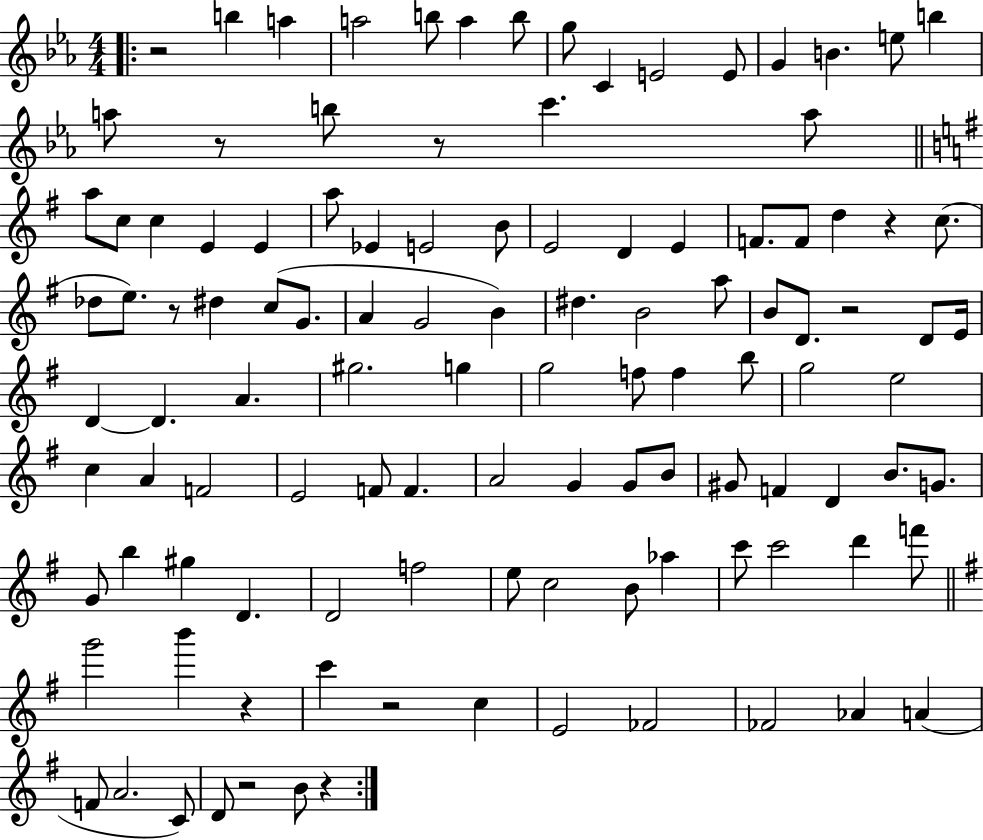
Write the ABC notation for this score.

X:1
T:
M:4/4
L:1/8
K:Eb
|: z4 =b2 =a2 | =a4 =b =a2 =b | g C2 =E4 =E | G2 =B3 =e =b2 |
=a z =b z c'3 =a ||
K:G
a c c2 E2 E2 | a _E2 =E4 B | E4 D2 E2 | =F3/2 =F d2 z2 (c3/2 |
_d e3/2) z ^d2 (c G3/2 | A2 G4 B2) | ^d3 B4 a | B D3/2 z4 D E/2 |
D2- D3 A3 | ^g6 =g2 | g4 =f =f2 b | g4 e4 |
c2 A2 =F4 | E4 =F =F3 | A4 G2 G B | ^G =F2 D2 B3/2 =G3/2 |
G b2 ^g2 D3 | D4 =f4 | e c4 B _a2 | c' c'4 d'2 =f' ||
K:G
g'4 b'2 z2 | c'2 z4 c2 | E4 _F4 | _F4 _A2 (=A2 |
=F A6 C) | D z4 B z2 :|